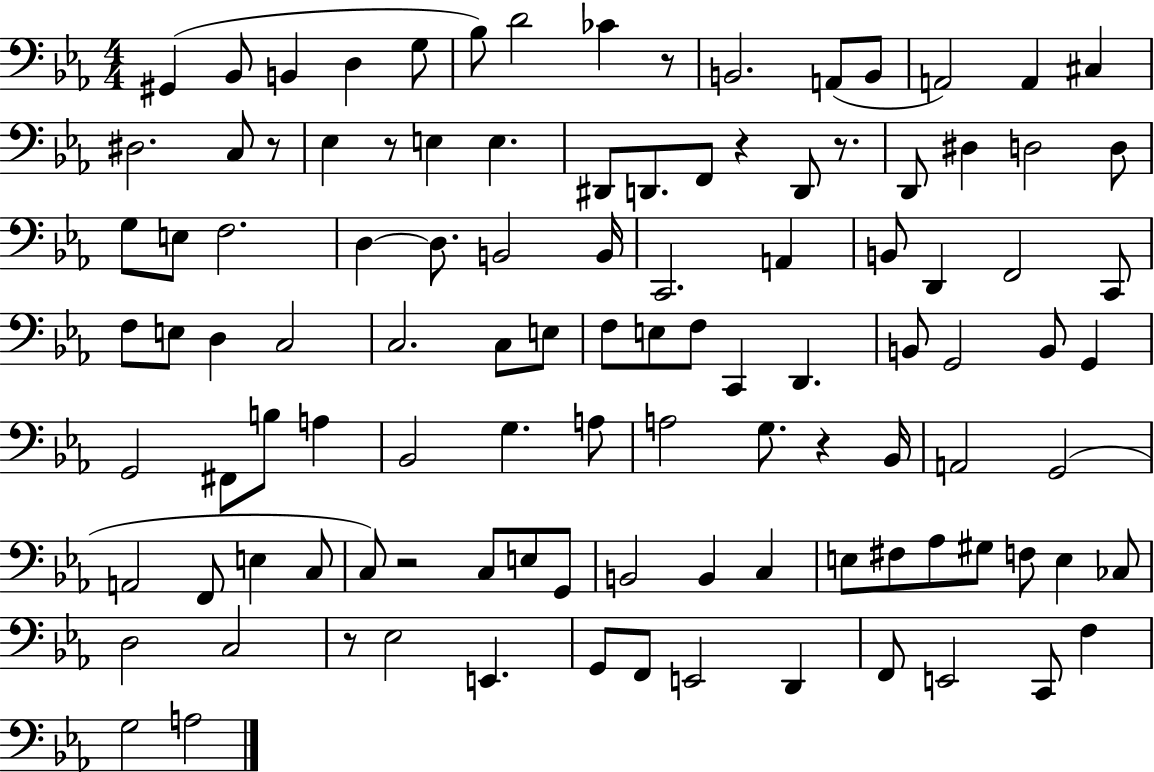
G#2/q Bb2/e B2/q D3/q G3/e Bb3/e D4/h Cb4/q R/e B2/h. A2/e B2/e A2/h A2/q C#3/q D#3/h. C3/e R/e Eb3/q R/e E3/q E3/q. D#2/e D2/e. F2/e R/q D2/e R/e. D2/e D#3/q D3/h D3/e G3/e E3/e F3/h. D3/q D3/e. B2/h B2/s C2/h. A2/q B2/e D2/q F2/h C2/e F3/e E3/e D3/q C3/h C3/h. C3/e E3/e F3/e E3/e F3/e C2/q D2/q. B2/e G2/h B2/e G2/q G2/h F#2/e B3/e A3/q Bb2/h G3/q. A3/e A3/h G3/e. R/q Bb2/s A2/h G2/h A2/h F2/e E3/q C3/e C3/e R/h C3/e E3/e G2/e B2/h B2/q C3/q E3/e F#3/e Ab3/e G#3/e F3/e E3/q Cb3/e D3/h C3/h R/e Eb3/h E2/q. G2/e F2/e E2/h D2/q F2/e E2/h C2/e F3/q G3/h A3/h